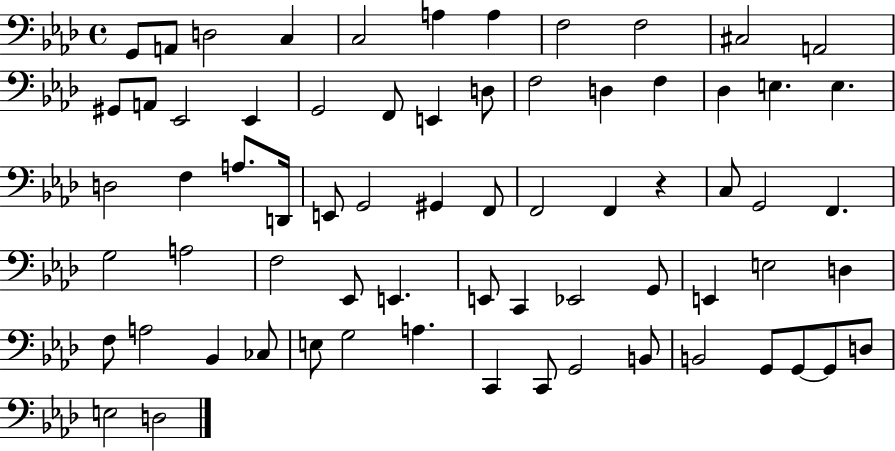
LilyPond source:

{
  \clef bass
  \time 4/4
  \defaultTimeSignature
  \key aes \major
  g,8 a,8 d2 c4 | c2 a4 a4 | f2 f2 | cis2 a,2 | \break gis,8 a,8 ees,2 ees,4 | g,2 f,8 e,4 d8 | f2 d4 f4 | des4 e4. e4. | \break d2 f4 a8. d,16 | e,8 g,2 gis,4 f,8 | f,2 f,4 r4 | c8 g,2 f,4. | \break g2 a2 | f2 ees,8 e,4. | e,8 c,4 ees,2 g,8 | e,4 e2 d4 | \break f8 a2 bes,4 ces8 | e8 g2 a4. | c,4 c,8 g,2 b,8 | b,2 g,8 g,8~ g,8 d8 | \break e2 d2 | \bar "|."
}